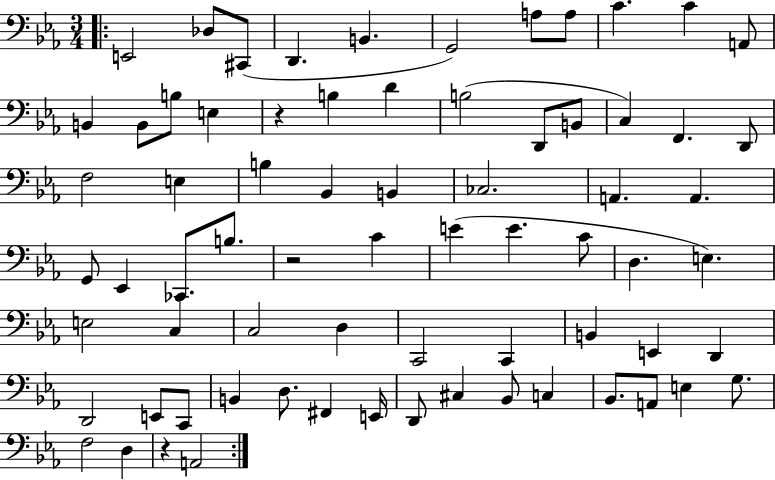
{
  \clef bass
  \numericTimeSignature
  \time 3/4
  \key ees \major
  \repeat volta 2 { \bar ".|:" e,2 des8 cis,8( | d,4. b,4. | g,2) a8 a8 | c'4. c'4 a,8 | \break b,4 b,8 b8 e4 | r4 b4 d'4 | b2( d,8 b,8 | c4) f,4. d,8 | \break f2 e4 | b4 bes,4 b,4 | ces2. | a,4. a,4. | \break g,8 ees,4 ces,8. b8. | r2 c'4 | e'4( e'4. c'8 | d4. e4.) | \break e2 c4 | c2 d4 | c,2 c,4 | b,4 e,4 d,4 | \break d,2 e,8 c,8 | b,4 d8. fis,4 e,16 | d,8 cis4 bes,8 c4 | bes,8. a,8 e4 g8. | \break f2 d4 | r4 a,2 | }
}